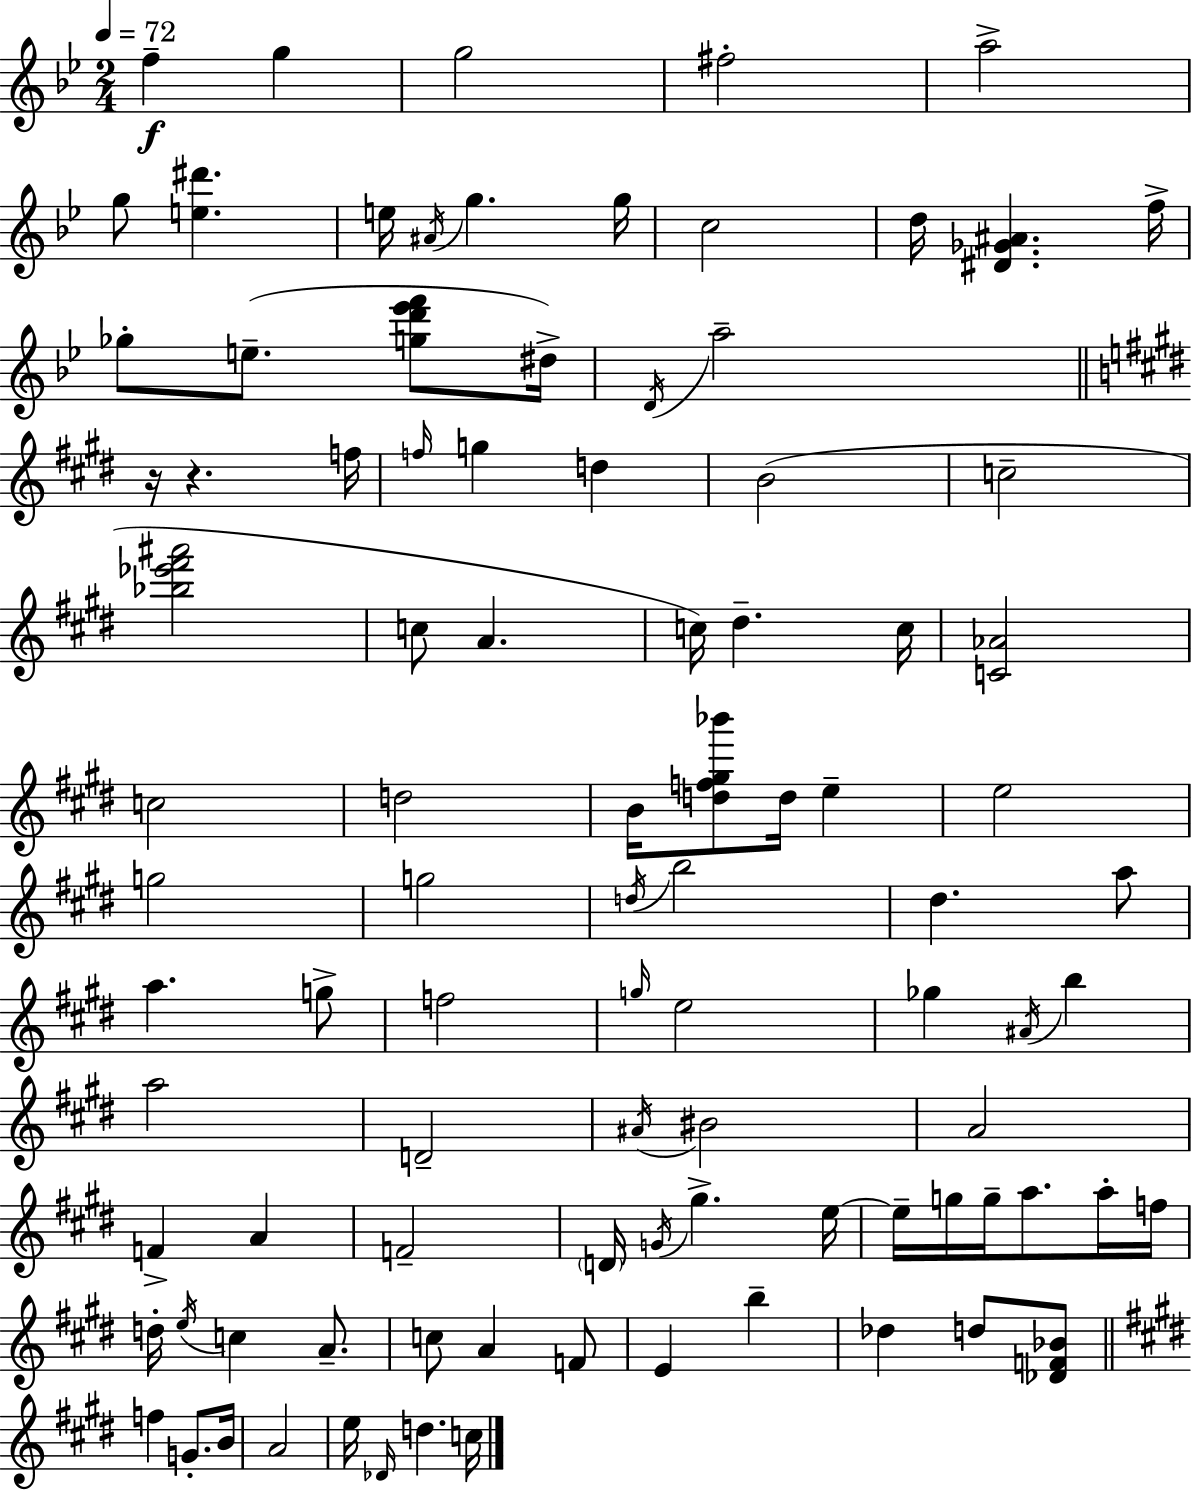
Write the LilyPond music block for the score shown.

{
  \clef treble
  \numericTimeSignature
  \time 2/4
  \key g \minor
  \tempo 4 = 72
  f''4--\f g''4 | g''2 | fis''2-. | a''2-> | \break g''8 <e'' dis'''>4. | e''16 \acciaccatura { ais'16 } g''4. g''16 | c''2 | d''16 <dis' ges' ais'>4. f''16-> | \break ges''8-. e''8.--( <g'' d''' ees''' f'''>8 dis''16->) | \acciaccatura { d'16 } a''2-- | \bar "||" \break \key e \major r16 r4. f''16 | \grace { f''16 } g''4 d''4 | b'2( | c''2-- | \break <bes'' ees''' fis''' ais'''>2 | c''8 a'4. | c''16) dis''4.-- c''16 | <c' aes'>2 | \break c''2 | d''2 | b'16 <d'' f'' gis'' bes'''>8 d''16 e''4-- | e''2 | \break g''2 | g''2 | \acciaccatura { d''16 } b''2 | dis''4. a''8 | \break a''4. g''8-> | f''2 | \grace { g''16 } e''2 | ges''4 \acciaccatura { ais'16 } b''4 | \break a''2 | d'2-- | \acciaccatura { ais'16 } bis'2 | a'2 | \break f'4-> a'4 | f'2-- | \parenthesize d'16 \acciaccatura { g'16 } gis''4.-> e''16~ | e''16-- g''16 g''16-- a''8. a''16-. f''16 | \break d''16-. \acciaccatura { e''16 } c''4 a'8.-- | c''8 a'4 f'8 | e'4 b''4-- | des''4 d''8 <des' f' bes'>8 | \break \bar "||" \break \key e \major f''4 g'8.-. b'16 | a'2 | e''16 \grace { des'16 } d''4. c''16 | \bar "|."
}